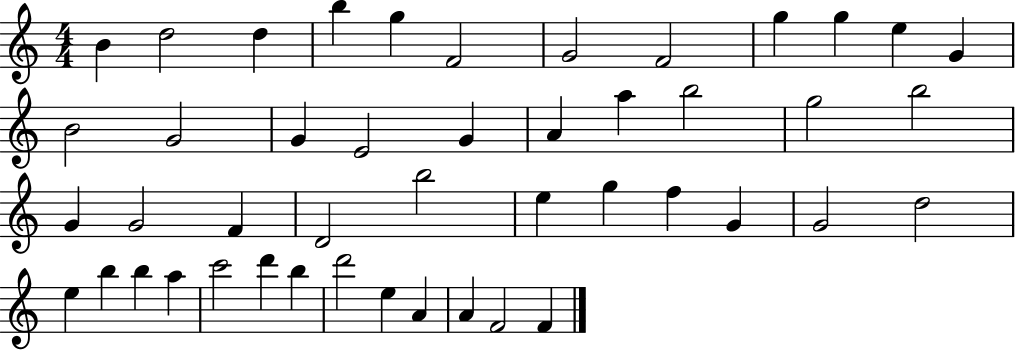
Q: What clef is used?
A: treble